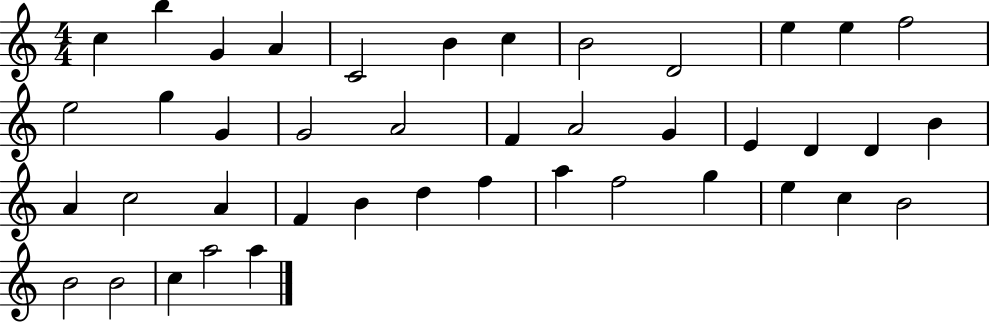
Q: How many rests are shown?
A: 0